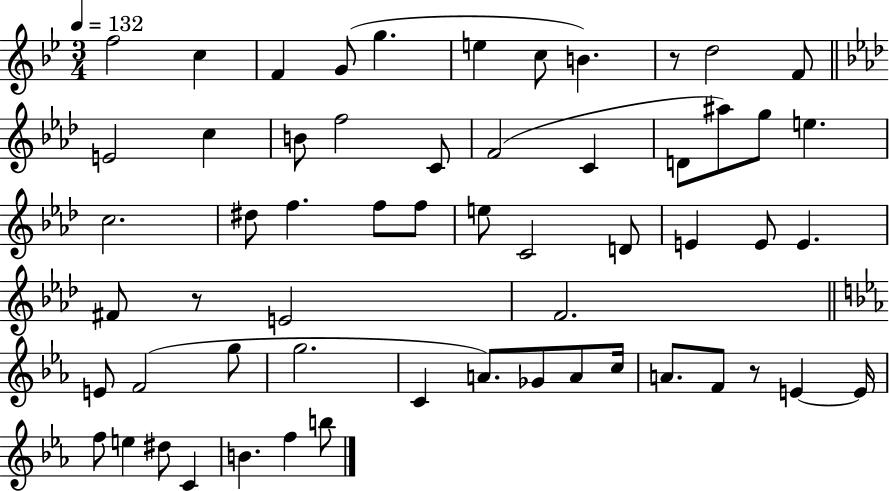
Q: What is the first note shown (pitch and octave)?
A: F5